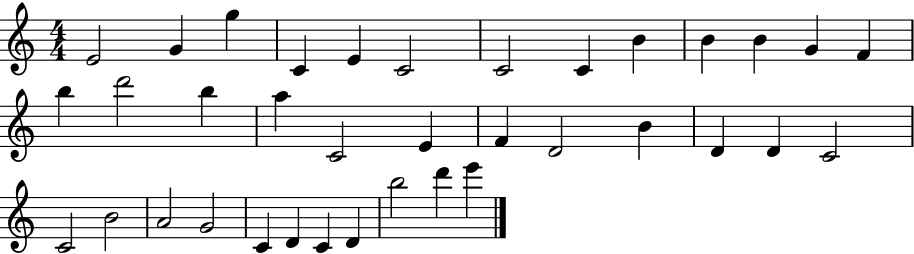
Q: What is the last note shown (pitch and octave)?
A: E6